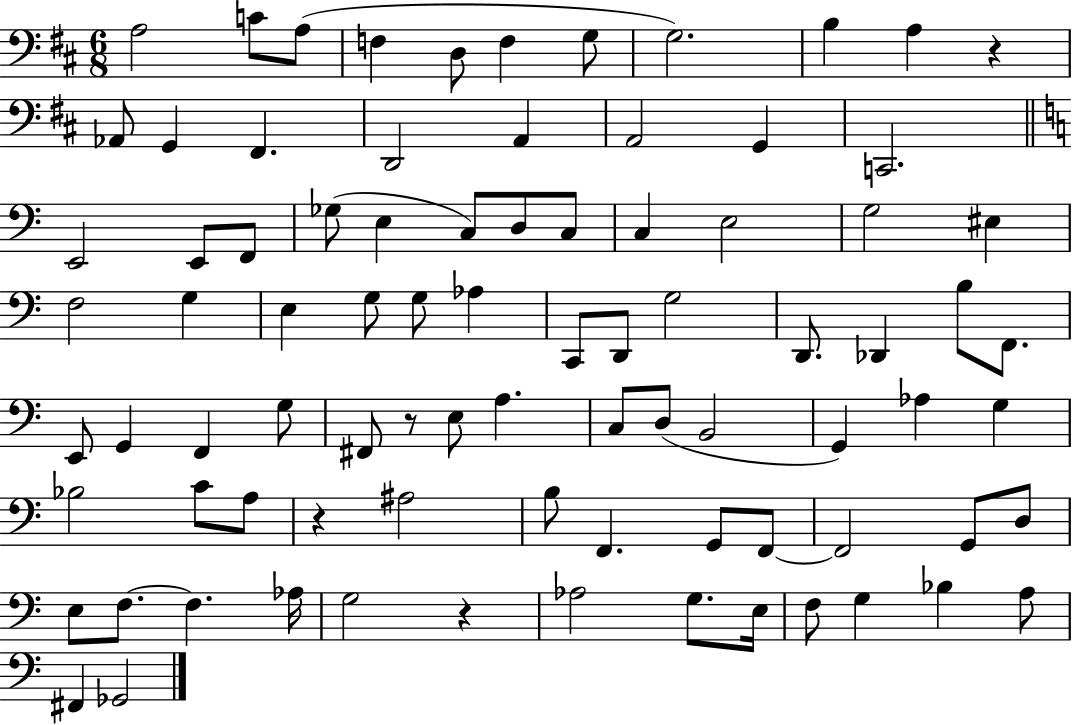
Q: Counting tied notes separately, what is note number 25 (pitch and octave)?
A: D3